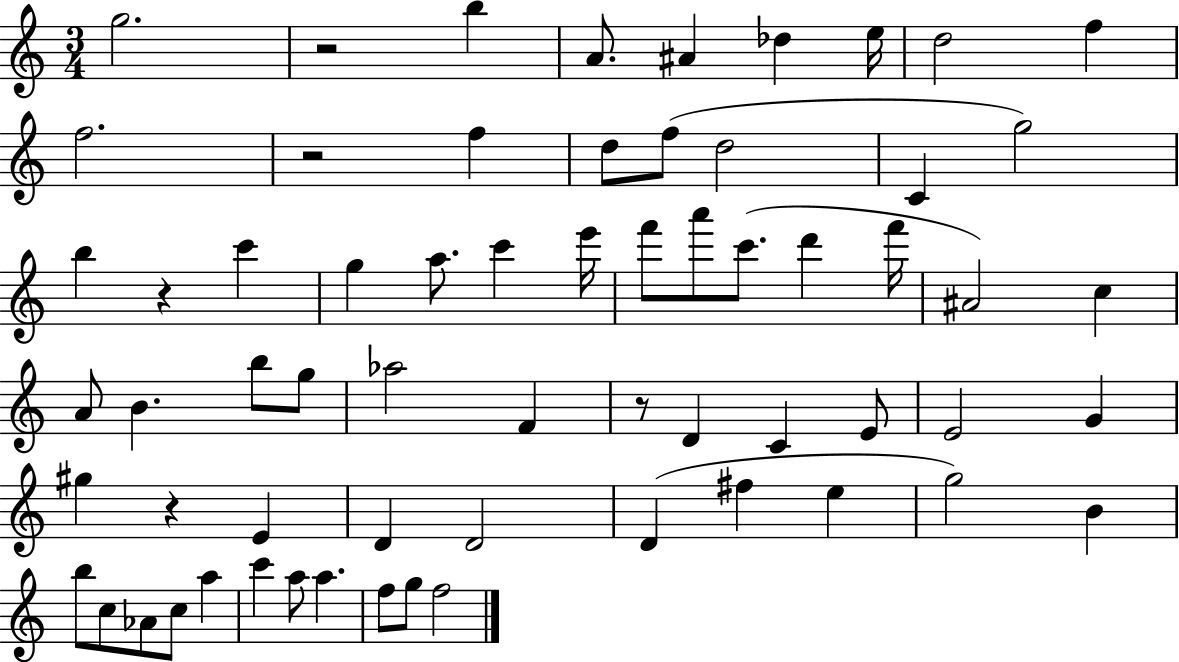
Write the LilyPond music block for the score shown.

{
  \clef treble
  \numericTimeSignature
  \time 3/4
  \key c \major
  g''2. | r2 b''4 | a'8. ais'4 des''4 e''16 | d''2 f''4 | \break f''2. | r2 f''4 | d''8 f''8( d''2 | c'4 g''2) | \break b''4 r4 c'''4 | g''4 a''8. c'''4 e'''16 | f'''8 a'''8 c'''8.( d'''4 f'''16 | ais'2) c''4 | \break a'8 b'4. b''8 g''8 | aes''2 f'4 | r8 d'4 c'4 e'8 | e'2 g'4 | \break gis''4 r4 e'4 | d'4 d'2 | d'4( fis''4 e''4 | g''2) b'4 | \break b''8 c''8 aes'8 c''8 a''4 | c'''4 a''8 a''4. | f''8 g''8 f''2 | \bar "|."
}